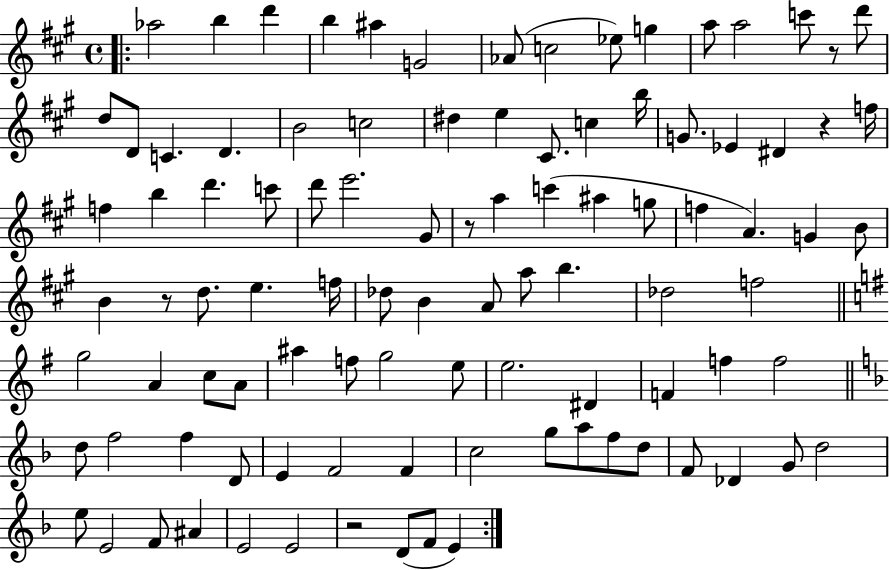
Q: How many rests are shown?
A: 5